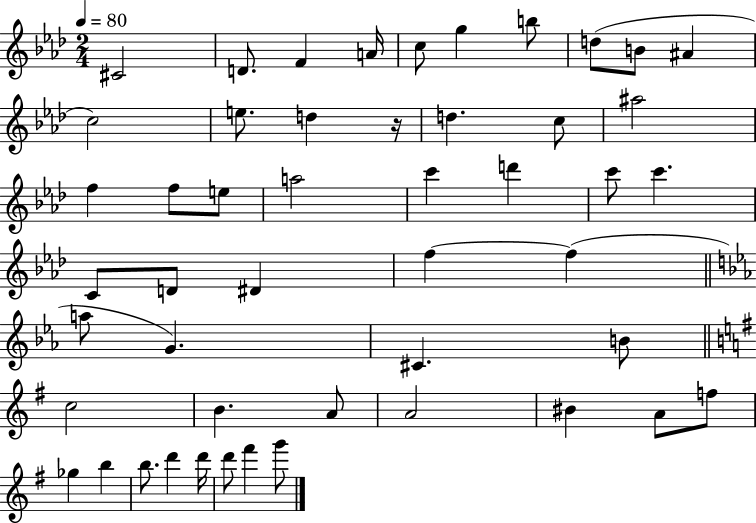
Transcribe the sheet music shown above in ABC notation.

X:1
T:
M:2/4
L:1/8
Q:1/4=80
K:Ab
^C4 | =D3/2 F2 =A/2 | c g2 =b | (=d =B ^A2 |
c4) | =e3/2 =d2 z/2 | =d3 c | ^a4 |
f2 f =e | =a4 | c'2 =d'2 | c' c'3 |
C =D ^D2 | f2- (f2 ||
K:Cm
=a G3) | ^C3 =B ||
K:Em
c4 | B3 A | A4 | ^B2 A =f |
_g2 b2 | b3/2 d'2 d'/2 | d' f'2 g' |]